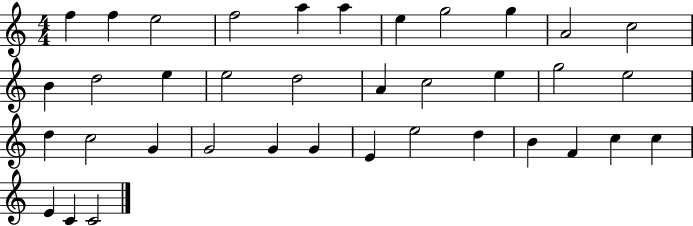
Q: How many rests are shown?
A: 0